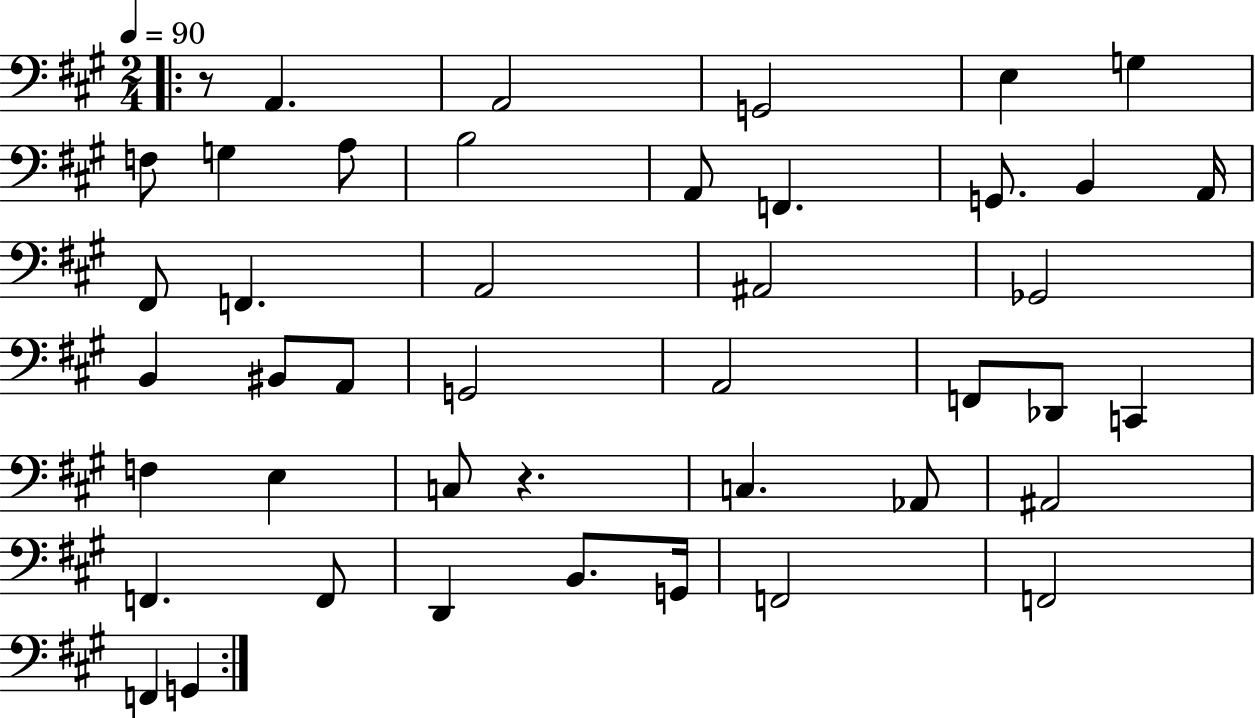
X:1
T:
M:2/4
L:1/8
Q:1/4=90
K:A clef=bass
|: z A,,3 | A,,4 | =G,,4 | E,2 =G,2 |
=F, =G,2 A, | B,4 | A,, =F,,3 | =G,,3/2 B,,2 A,,/2 |
F,, =F,,3 | A,,4 | ^A,,4 | _G,,4 |
B,,2 ^B,, A,, | =G,,4 | A,,4 | =F,, _D,, =C,,2 |
=F,2 E,2 | =C, z3 | =C,3 _A,, | ^A,,4 |
=F,,3 =F,, | D,,2 B,,3/2 =G,,/2 | =F,,4 | =F,,4 |
=F,,2 =G,,2 :|